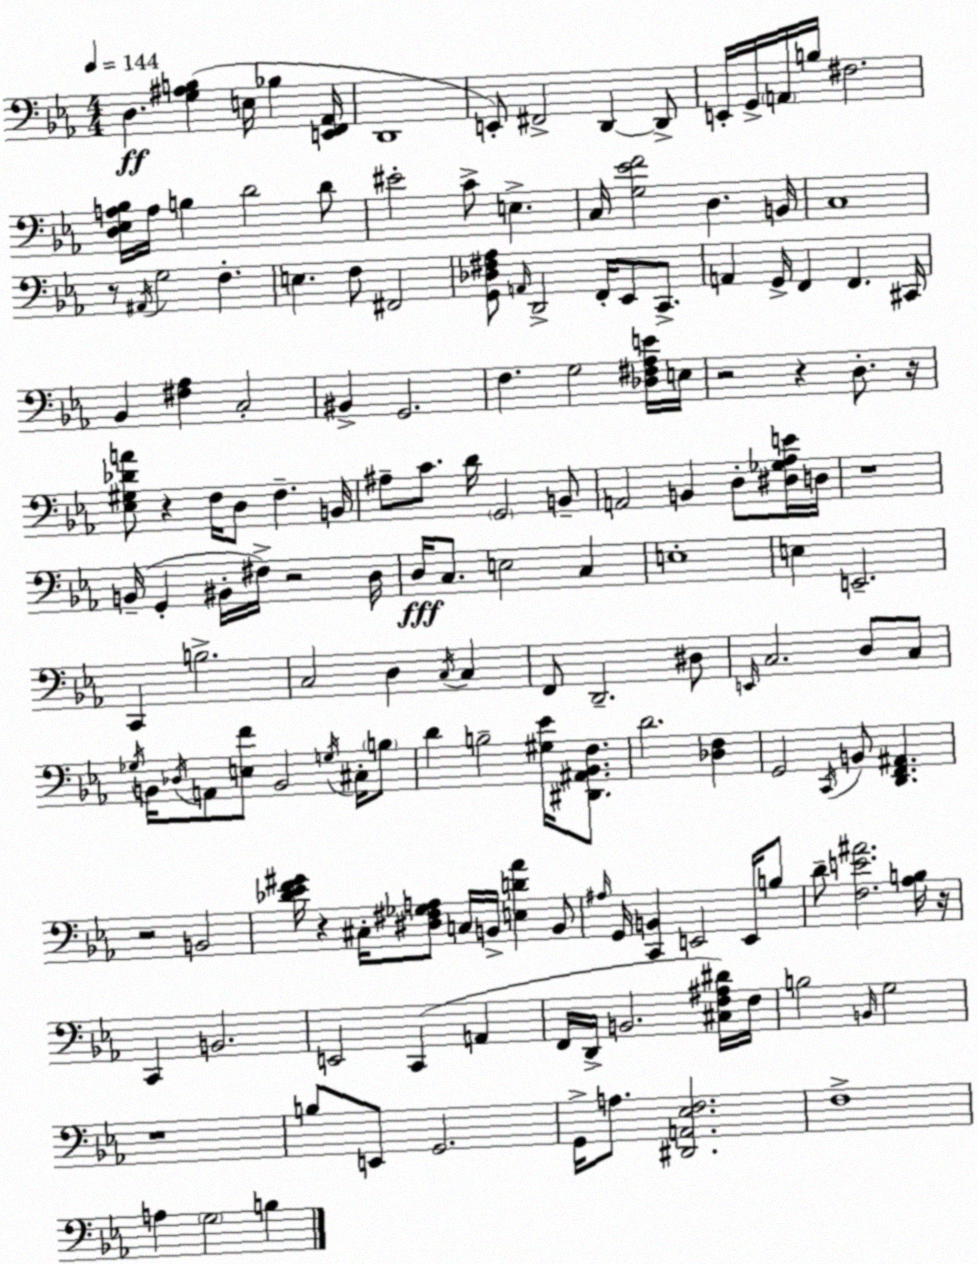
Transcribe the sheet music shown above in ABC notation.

X:1
T:
M:4/4
L:1/8
Q:1/4=144
K:Eb clef=bass
!ff!D,3 ([G,^A,=B,]2 =E,/2 _B,2 [=E,,F,,_A,,]/2 | D,,8 | .=E,,) !accent!^F,,4 D,,2- !accent!D,, | .=E,,/2 !accent!G,,/2 =A,,/2 =B,/2 ^F,6 |
[D,E,=A,B,]/2 =A,/2 =B,2 D4 D | .^E4 !accent!C !accent!=E,3 | C,/2 [G,EF]4 D,3 =B,,/2 | C,8 |
z {/^A,,/2} G,4 .F,3 | =E,3 F, ^F,,4 | [G,,_D,^F,A,] {=A,,/2} !accent!=D,,4 .=F,,/2 E,, !accent!C,,3/2 | =A,,2 !accent!G,,/2 F,,2 F,,3 ^C,,/2 |
B,,2 [^F,A,]2 .C,4 | !accent!^B,,2 G,,6 | F,3 G,4 [_D,^F,A,=E]/2 =E,/2 | z4 z2 .D,3/2 z/2 |
[E,^G,_D=A] z2 F,/2 =D, !tenuto!F,3 =B,,/2 | !tenuto!^A, C3/2 D/2 G,,4 !tenuto!=B,, | =A,,4 =B,,2 .D, [^D,_G,_A,=E]/2 =D,/2 | z8 |
(!tenuto!=B,,/2 .G,,2 .^B,,/2 !accent!^F,/2) z4 D,/2 | !fff!D,/2 C,3/2 =E,4 C,2 | .=E,8 | =E,2 !tenuto!=E,,6 |
C,,2 !accent!=B,6 | C,4 D,2 {/C,/2} C,2 | F,, !tenuto!D,,6 ^D, | {=E,,/2} C,6 D, C, |
{/_G,/2} =B,,/2 {/_D,/2} =A,, [=E,F] =B,,4 {/=G,/2} .^C,/2 =B, | D2 !tenuto!=B,4 [^G,E]/2 [^D,,^A,,_B,,F,]3/2 | D6 [_D,F,]2 | G,,4 {/C,,/2} =B,, [D,,F,,^A,,]3 |
z4 =B,,4 | [_DEF^G]/2 z2 .^C,/2 [^D,^F,_G,=A,] =C,/2 !accent!=B,,/2 [=E,=D_A]2 =B,, | {^A,/2} G,,/2 [C,,=B,,]2 =E,,4 =E,,/2 =B, | !tenuto!D [F,=E^A]6 [_A,=B,]/2 z/2 |
C,,2 =B,,6 | =E,,4 (C,,2 =A,,2 | F,,/2 !accent!D,,/2 =B,,6 [^C,F,^A,^D]/2) F,/2 | =B,4 {=B,,/2} G,4 |
z8 | =B, =E,, G,,6 | !accent!G,,/2 =A,3/2 [^D,,=A,,E,F,]6 | !accent!F,8 |
=A,2 G,4 =B,2 |]